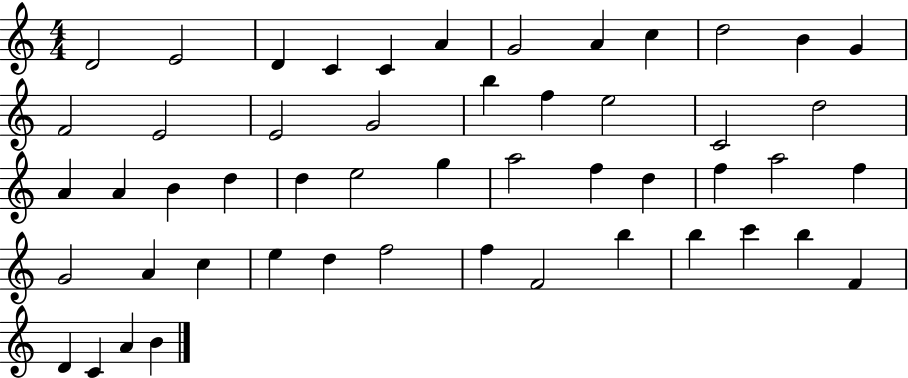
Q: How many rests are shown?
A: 0